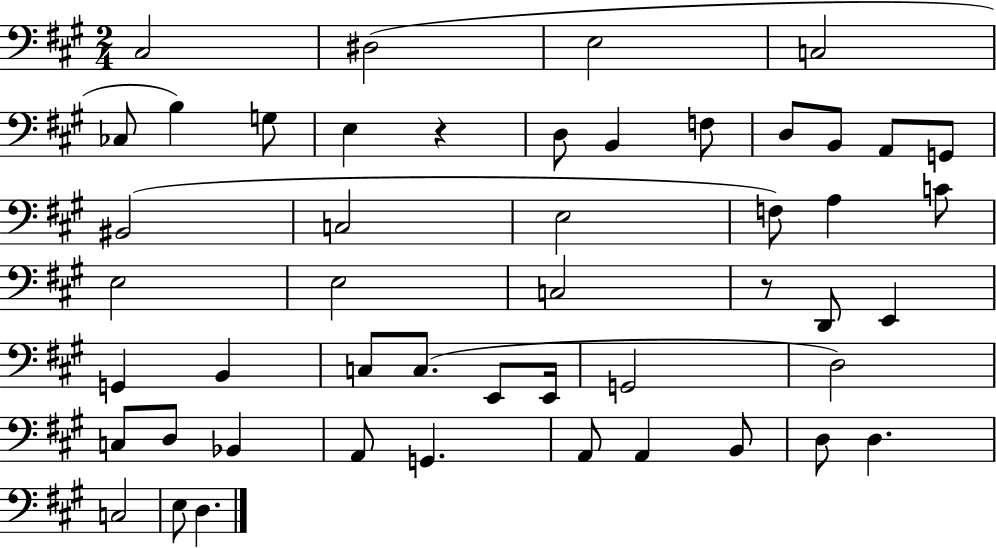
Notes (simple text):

C#3/h D#3/h E3/h C3/h Cb3/e B3/q G3/e E3/q R/q D3/e B2/q F3/e D3/e B2/e A2/e G2/e B#2/h C3/h E3/h F3/e A3/q C4/e E3/h E3/h C3/h R/e D2/e E2/q G2/q B2/q C3/e C3/e. E2/e E2/s G2/h D3/h C3/e D3/e Bb2/q A2/e G2/q. A2/e A2/q B2/e D3/e D3/q. C3/h E3/e D3/q.